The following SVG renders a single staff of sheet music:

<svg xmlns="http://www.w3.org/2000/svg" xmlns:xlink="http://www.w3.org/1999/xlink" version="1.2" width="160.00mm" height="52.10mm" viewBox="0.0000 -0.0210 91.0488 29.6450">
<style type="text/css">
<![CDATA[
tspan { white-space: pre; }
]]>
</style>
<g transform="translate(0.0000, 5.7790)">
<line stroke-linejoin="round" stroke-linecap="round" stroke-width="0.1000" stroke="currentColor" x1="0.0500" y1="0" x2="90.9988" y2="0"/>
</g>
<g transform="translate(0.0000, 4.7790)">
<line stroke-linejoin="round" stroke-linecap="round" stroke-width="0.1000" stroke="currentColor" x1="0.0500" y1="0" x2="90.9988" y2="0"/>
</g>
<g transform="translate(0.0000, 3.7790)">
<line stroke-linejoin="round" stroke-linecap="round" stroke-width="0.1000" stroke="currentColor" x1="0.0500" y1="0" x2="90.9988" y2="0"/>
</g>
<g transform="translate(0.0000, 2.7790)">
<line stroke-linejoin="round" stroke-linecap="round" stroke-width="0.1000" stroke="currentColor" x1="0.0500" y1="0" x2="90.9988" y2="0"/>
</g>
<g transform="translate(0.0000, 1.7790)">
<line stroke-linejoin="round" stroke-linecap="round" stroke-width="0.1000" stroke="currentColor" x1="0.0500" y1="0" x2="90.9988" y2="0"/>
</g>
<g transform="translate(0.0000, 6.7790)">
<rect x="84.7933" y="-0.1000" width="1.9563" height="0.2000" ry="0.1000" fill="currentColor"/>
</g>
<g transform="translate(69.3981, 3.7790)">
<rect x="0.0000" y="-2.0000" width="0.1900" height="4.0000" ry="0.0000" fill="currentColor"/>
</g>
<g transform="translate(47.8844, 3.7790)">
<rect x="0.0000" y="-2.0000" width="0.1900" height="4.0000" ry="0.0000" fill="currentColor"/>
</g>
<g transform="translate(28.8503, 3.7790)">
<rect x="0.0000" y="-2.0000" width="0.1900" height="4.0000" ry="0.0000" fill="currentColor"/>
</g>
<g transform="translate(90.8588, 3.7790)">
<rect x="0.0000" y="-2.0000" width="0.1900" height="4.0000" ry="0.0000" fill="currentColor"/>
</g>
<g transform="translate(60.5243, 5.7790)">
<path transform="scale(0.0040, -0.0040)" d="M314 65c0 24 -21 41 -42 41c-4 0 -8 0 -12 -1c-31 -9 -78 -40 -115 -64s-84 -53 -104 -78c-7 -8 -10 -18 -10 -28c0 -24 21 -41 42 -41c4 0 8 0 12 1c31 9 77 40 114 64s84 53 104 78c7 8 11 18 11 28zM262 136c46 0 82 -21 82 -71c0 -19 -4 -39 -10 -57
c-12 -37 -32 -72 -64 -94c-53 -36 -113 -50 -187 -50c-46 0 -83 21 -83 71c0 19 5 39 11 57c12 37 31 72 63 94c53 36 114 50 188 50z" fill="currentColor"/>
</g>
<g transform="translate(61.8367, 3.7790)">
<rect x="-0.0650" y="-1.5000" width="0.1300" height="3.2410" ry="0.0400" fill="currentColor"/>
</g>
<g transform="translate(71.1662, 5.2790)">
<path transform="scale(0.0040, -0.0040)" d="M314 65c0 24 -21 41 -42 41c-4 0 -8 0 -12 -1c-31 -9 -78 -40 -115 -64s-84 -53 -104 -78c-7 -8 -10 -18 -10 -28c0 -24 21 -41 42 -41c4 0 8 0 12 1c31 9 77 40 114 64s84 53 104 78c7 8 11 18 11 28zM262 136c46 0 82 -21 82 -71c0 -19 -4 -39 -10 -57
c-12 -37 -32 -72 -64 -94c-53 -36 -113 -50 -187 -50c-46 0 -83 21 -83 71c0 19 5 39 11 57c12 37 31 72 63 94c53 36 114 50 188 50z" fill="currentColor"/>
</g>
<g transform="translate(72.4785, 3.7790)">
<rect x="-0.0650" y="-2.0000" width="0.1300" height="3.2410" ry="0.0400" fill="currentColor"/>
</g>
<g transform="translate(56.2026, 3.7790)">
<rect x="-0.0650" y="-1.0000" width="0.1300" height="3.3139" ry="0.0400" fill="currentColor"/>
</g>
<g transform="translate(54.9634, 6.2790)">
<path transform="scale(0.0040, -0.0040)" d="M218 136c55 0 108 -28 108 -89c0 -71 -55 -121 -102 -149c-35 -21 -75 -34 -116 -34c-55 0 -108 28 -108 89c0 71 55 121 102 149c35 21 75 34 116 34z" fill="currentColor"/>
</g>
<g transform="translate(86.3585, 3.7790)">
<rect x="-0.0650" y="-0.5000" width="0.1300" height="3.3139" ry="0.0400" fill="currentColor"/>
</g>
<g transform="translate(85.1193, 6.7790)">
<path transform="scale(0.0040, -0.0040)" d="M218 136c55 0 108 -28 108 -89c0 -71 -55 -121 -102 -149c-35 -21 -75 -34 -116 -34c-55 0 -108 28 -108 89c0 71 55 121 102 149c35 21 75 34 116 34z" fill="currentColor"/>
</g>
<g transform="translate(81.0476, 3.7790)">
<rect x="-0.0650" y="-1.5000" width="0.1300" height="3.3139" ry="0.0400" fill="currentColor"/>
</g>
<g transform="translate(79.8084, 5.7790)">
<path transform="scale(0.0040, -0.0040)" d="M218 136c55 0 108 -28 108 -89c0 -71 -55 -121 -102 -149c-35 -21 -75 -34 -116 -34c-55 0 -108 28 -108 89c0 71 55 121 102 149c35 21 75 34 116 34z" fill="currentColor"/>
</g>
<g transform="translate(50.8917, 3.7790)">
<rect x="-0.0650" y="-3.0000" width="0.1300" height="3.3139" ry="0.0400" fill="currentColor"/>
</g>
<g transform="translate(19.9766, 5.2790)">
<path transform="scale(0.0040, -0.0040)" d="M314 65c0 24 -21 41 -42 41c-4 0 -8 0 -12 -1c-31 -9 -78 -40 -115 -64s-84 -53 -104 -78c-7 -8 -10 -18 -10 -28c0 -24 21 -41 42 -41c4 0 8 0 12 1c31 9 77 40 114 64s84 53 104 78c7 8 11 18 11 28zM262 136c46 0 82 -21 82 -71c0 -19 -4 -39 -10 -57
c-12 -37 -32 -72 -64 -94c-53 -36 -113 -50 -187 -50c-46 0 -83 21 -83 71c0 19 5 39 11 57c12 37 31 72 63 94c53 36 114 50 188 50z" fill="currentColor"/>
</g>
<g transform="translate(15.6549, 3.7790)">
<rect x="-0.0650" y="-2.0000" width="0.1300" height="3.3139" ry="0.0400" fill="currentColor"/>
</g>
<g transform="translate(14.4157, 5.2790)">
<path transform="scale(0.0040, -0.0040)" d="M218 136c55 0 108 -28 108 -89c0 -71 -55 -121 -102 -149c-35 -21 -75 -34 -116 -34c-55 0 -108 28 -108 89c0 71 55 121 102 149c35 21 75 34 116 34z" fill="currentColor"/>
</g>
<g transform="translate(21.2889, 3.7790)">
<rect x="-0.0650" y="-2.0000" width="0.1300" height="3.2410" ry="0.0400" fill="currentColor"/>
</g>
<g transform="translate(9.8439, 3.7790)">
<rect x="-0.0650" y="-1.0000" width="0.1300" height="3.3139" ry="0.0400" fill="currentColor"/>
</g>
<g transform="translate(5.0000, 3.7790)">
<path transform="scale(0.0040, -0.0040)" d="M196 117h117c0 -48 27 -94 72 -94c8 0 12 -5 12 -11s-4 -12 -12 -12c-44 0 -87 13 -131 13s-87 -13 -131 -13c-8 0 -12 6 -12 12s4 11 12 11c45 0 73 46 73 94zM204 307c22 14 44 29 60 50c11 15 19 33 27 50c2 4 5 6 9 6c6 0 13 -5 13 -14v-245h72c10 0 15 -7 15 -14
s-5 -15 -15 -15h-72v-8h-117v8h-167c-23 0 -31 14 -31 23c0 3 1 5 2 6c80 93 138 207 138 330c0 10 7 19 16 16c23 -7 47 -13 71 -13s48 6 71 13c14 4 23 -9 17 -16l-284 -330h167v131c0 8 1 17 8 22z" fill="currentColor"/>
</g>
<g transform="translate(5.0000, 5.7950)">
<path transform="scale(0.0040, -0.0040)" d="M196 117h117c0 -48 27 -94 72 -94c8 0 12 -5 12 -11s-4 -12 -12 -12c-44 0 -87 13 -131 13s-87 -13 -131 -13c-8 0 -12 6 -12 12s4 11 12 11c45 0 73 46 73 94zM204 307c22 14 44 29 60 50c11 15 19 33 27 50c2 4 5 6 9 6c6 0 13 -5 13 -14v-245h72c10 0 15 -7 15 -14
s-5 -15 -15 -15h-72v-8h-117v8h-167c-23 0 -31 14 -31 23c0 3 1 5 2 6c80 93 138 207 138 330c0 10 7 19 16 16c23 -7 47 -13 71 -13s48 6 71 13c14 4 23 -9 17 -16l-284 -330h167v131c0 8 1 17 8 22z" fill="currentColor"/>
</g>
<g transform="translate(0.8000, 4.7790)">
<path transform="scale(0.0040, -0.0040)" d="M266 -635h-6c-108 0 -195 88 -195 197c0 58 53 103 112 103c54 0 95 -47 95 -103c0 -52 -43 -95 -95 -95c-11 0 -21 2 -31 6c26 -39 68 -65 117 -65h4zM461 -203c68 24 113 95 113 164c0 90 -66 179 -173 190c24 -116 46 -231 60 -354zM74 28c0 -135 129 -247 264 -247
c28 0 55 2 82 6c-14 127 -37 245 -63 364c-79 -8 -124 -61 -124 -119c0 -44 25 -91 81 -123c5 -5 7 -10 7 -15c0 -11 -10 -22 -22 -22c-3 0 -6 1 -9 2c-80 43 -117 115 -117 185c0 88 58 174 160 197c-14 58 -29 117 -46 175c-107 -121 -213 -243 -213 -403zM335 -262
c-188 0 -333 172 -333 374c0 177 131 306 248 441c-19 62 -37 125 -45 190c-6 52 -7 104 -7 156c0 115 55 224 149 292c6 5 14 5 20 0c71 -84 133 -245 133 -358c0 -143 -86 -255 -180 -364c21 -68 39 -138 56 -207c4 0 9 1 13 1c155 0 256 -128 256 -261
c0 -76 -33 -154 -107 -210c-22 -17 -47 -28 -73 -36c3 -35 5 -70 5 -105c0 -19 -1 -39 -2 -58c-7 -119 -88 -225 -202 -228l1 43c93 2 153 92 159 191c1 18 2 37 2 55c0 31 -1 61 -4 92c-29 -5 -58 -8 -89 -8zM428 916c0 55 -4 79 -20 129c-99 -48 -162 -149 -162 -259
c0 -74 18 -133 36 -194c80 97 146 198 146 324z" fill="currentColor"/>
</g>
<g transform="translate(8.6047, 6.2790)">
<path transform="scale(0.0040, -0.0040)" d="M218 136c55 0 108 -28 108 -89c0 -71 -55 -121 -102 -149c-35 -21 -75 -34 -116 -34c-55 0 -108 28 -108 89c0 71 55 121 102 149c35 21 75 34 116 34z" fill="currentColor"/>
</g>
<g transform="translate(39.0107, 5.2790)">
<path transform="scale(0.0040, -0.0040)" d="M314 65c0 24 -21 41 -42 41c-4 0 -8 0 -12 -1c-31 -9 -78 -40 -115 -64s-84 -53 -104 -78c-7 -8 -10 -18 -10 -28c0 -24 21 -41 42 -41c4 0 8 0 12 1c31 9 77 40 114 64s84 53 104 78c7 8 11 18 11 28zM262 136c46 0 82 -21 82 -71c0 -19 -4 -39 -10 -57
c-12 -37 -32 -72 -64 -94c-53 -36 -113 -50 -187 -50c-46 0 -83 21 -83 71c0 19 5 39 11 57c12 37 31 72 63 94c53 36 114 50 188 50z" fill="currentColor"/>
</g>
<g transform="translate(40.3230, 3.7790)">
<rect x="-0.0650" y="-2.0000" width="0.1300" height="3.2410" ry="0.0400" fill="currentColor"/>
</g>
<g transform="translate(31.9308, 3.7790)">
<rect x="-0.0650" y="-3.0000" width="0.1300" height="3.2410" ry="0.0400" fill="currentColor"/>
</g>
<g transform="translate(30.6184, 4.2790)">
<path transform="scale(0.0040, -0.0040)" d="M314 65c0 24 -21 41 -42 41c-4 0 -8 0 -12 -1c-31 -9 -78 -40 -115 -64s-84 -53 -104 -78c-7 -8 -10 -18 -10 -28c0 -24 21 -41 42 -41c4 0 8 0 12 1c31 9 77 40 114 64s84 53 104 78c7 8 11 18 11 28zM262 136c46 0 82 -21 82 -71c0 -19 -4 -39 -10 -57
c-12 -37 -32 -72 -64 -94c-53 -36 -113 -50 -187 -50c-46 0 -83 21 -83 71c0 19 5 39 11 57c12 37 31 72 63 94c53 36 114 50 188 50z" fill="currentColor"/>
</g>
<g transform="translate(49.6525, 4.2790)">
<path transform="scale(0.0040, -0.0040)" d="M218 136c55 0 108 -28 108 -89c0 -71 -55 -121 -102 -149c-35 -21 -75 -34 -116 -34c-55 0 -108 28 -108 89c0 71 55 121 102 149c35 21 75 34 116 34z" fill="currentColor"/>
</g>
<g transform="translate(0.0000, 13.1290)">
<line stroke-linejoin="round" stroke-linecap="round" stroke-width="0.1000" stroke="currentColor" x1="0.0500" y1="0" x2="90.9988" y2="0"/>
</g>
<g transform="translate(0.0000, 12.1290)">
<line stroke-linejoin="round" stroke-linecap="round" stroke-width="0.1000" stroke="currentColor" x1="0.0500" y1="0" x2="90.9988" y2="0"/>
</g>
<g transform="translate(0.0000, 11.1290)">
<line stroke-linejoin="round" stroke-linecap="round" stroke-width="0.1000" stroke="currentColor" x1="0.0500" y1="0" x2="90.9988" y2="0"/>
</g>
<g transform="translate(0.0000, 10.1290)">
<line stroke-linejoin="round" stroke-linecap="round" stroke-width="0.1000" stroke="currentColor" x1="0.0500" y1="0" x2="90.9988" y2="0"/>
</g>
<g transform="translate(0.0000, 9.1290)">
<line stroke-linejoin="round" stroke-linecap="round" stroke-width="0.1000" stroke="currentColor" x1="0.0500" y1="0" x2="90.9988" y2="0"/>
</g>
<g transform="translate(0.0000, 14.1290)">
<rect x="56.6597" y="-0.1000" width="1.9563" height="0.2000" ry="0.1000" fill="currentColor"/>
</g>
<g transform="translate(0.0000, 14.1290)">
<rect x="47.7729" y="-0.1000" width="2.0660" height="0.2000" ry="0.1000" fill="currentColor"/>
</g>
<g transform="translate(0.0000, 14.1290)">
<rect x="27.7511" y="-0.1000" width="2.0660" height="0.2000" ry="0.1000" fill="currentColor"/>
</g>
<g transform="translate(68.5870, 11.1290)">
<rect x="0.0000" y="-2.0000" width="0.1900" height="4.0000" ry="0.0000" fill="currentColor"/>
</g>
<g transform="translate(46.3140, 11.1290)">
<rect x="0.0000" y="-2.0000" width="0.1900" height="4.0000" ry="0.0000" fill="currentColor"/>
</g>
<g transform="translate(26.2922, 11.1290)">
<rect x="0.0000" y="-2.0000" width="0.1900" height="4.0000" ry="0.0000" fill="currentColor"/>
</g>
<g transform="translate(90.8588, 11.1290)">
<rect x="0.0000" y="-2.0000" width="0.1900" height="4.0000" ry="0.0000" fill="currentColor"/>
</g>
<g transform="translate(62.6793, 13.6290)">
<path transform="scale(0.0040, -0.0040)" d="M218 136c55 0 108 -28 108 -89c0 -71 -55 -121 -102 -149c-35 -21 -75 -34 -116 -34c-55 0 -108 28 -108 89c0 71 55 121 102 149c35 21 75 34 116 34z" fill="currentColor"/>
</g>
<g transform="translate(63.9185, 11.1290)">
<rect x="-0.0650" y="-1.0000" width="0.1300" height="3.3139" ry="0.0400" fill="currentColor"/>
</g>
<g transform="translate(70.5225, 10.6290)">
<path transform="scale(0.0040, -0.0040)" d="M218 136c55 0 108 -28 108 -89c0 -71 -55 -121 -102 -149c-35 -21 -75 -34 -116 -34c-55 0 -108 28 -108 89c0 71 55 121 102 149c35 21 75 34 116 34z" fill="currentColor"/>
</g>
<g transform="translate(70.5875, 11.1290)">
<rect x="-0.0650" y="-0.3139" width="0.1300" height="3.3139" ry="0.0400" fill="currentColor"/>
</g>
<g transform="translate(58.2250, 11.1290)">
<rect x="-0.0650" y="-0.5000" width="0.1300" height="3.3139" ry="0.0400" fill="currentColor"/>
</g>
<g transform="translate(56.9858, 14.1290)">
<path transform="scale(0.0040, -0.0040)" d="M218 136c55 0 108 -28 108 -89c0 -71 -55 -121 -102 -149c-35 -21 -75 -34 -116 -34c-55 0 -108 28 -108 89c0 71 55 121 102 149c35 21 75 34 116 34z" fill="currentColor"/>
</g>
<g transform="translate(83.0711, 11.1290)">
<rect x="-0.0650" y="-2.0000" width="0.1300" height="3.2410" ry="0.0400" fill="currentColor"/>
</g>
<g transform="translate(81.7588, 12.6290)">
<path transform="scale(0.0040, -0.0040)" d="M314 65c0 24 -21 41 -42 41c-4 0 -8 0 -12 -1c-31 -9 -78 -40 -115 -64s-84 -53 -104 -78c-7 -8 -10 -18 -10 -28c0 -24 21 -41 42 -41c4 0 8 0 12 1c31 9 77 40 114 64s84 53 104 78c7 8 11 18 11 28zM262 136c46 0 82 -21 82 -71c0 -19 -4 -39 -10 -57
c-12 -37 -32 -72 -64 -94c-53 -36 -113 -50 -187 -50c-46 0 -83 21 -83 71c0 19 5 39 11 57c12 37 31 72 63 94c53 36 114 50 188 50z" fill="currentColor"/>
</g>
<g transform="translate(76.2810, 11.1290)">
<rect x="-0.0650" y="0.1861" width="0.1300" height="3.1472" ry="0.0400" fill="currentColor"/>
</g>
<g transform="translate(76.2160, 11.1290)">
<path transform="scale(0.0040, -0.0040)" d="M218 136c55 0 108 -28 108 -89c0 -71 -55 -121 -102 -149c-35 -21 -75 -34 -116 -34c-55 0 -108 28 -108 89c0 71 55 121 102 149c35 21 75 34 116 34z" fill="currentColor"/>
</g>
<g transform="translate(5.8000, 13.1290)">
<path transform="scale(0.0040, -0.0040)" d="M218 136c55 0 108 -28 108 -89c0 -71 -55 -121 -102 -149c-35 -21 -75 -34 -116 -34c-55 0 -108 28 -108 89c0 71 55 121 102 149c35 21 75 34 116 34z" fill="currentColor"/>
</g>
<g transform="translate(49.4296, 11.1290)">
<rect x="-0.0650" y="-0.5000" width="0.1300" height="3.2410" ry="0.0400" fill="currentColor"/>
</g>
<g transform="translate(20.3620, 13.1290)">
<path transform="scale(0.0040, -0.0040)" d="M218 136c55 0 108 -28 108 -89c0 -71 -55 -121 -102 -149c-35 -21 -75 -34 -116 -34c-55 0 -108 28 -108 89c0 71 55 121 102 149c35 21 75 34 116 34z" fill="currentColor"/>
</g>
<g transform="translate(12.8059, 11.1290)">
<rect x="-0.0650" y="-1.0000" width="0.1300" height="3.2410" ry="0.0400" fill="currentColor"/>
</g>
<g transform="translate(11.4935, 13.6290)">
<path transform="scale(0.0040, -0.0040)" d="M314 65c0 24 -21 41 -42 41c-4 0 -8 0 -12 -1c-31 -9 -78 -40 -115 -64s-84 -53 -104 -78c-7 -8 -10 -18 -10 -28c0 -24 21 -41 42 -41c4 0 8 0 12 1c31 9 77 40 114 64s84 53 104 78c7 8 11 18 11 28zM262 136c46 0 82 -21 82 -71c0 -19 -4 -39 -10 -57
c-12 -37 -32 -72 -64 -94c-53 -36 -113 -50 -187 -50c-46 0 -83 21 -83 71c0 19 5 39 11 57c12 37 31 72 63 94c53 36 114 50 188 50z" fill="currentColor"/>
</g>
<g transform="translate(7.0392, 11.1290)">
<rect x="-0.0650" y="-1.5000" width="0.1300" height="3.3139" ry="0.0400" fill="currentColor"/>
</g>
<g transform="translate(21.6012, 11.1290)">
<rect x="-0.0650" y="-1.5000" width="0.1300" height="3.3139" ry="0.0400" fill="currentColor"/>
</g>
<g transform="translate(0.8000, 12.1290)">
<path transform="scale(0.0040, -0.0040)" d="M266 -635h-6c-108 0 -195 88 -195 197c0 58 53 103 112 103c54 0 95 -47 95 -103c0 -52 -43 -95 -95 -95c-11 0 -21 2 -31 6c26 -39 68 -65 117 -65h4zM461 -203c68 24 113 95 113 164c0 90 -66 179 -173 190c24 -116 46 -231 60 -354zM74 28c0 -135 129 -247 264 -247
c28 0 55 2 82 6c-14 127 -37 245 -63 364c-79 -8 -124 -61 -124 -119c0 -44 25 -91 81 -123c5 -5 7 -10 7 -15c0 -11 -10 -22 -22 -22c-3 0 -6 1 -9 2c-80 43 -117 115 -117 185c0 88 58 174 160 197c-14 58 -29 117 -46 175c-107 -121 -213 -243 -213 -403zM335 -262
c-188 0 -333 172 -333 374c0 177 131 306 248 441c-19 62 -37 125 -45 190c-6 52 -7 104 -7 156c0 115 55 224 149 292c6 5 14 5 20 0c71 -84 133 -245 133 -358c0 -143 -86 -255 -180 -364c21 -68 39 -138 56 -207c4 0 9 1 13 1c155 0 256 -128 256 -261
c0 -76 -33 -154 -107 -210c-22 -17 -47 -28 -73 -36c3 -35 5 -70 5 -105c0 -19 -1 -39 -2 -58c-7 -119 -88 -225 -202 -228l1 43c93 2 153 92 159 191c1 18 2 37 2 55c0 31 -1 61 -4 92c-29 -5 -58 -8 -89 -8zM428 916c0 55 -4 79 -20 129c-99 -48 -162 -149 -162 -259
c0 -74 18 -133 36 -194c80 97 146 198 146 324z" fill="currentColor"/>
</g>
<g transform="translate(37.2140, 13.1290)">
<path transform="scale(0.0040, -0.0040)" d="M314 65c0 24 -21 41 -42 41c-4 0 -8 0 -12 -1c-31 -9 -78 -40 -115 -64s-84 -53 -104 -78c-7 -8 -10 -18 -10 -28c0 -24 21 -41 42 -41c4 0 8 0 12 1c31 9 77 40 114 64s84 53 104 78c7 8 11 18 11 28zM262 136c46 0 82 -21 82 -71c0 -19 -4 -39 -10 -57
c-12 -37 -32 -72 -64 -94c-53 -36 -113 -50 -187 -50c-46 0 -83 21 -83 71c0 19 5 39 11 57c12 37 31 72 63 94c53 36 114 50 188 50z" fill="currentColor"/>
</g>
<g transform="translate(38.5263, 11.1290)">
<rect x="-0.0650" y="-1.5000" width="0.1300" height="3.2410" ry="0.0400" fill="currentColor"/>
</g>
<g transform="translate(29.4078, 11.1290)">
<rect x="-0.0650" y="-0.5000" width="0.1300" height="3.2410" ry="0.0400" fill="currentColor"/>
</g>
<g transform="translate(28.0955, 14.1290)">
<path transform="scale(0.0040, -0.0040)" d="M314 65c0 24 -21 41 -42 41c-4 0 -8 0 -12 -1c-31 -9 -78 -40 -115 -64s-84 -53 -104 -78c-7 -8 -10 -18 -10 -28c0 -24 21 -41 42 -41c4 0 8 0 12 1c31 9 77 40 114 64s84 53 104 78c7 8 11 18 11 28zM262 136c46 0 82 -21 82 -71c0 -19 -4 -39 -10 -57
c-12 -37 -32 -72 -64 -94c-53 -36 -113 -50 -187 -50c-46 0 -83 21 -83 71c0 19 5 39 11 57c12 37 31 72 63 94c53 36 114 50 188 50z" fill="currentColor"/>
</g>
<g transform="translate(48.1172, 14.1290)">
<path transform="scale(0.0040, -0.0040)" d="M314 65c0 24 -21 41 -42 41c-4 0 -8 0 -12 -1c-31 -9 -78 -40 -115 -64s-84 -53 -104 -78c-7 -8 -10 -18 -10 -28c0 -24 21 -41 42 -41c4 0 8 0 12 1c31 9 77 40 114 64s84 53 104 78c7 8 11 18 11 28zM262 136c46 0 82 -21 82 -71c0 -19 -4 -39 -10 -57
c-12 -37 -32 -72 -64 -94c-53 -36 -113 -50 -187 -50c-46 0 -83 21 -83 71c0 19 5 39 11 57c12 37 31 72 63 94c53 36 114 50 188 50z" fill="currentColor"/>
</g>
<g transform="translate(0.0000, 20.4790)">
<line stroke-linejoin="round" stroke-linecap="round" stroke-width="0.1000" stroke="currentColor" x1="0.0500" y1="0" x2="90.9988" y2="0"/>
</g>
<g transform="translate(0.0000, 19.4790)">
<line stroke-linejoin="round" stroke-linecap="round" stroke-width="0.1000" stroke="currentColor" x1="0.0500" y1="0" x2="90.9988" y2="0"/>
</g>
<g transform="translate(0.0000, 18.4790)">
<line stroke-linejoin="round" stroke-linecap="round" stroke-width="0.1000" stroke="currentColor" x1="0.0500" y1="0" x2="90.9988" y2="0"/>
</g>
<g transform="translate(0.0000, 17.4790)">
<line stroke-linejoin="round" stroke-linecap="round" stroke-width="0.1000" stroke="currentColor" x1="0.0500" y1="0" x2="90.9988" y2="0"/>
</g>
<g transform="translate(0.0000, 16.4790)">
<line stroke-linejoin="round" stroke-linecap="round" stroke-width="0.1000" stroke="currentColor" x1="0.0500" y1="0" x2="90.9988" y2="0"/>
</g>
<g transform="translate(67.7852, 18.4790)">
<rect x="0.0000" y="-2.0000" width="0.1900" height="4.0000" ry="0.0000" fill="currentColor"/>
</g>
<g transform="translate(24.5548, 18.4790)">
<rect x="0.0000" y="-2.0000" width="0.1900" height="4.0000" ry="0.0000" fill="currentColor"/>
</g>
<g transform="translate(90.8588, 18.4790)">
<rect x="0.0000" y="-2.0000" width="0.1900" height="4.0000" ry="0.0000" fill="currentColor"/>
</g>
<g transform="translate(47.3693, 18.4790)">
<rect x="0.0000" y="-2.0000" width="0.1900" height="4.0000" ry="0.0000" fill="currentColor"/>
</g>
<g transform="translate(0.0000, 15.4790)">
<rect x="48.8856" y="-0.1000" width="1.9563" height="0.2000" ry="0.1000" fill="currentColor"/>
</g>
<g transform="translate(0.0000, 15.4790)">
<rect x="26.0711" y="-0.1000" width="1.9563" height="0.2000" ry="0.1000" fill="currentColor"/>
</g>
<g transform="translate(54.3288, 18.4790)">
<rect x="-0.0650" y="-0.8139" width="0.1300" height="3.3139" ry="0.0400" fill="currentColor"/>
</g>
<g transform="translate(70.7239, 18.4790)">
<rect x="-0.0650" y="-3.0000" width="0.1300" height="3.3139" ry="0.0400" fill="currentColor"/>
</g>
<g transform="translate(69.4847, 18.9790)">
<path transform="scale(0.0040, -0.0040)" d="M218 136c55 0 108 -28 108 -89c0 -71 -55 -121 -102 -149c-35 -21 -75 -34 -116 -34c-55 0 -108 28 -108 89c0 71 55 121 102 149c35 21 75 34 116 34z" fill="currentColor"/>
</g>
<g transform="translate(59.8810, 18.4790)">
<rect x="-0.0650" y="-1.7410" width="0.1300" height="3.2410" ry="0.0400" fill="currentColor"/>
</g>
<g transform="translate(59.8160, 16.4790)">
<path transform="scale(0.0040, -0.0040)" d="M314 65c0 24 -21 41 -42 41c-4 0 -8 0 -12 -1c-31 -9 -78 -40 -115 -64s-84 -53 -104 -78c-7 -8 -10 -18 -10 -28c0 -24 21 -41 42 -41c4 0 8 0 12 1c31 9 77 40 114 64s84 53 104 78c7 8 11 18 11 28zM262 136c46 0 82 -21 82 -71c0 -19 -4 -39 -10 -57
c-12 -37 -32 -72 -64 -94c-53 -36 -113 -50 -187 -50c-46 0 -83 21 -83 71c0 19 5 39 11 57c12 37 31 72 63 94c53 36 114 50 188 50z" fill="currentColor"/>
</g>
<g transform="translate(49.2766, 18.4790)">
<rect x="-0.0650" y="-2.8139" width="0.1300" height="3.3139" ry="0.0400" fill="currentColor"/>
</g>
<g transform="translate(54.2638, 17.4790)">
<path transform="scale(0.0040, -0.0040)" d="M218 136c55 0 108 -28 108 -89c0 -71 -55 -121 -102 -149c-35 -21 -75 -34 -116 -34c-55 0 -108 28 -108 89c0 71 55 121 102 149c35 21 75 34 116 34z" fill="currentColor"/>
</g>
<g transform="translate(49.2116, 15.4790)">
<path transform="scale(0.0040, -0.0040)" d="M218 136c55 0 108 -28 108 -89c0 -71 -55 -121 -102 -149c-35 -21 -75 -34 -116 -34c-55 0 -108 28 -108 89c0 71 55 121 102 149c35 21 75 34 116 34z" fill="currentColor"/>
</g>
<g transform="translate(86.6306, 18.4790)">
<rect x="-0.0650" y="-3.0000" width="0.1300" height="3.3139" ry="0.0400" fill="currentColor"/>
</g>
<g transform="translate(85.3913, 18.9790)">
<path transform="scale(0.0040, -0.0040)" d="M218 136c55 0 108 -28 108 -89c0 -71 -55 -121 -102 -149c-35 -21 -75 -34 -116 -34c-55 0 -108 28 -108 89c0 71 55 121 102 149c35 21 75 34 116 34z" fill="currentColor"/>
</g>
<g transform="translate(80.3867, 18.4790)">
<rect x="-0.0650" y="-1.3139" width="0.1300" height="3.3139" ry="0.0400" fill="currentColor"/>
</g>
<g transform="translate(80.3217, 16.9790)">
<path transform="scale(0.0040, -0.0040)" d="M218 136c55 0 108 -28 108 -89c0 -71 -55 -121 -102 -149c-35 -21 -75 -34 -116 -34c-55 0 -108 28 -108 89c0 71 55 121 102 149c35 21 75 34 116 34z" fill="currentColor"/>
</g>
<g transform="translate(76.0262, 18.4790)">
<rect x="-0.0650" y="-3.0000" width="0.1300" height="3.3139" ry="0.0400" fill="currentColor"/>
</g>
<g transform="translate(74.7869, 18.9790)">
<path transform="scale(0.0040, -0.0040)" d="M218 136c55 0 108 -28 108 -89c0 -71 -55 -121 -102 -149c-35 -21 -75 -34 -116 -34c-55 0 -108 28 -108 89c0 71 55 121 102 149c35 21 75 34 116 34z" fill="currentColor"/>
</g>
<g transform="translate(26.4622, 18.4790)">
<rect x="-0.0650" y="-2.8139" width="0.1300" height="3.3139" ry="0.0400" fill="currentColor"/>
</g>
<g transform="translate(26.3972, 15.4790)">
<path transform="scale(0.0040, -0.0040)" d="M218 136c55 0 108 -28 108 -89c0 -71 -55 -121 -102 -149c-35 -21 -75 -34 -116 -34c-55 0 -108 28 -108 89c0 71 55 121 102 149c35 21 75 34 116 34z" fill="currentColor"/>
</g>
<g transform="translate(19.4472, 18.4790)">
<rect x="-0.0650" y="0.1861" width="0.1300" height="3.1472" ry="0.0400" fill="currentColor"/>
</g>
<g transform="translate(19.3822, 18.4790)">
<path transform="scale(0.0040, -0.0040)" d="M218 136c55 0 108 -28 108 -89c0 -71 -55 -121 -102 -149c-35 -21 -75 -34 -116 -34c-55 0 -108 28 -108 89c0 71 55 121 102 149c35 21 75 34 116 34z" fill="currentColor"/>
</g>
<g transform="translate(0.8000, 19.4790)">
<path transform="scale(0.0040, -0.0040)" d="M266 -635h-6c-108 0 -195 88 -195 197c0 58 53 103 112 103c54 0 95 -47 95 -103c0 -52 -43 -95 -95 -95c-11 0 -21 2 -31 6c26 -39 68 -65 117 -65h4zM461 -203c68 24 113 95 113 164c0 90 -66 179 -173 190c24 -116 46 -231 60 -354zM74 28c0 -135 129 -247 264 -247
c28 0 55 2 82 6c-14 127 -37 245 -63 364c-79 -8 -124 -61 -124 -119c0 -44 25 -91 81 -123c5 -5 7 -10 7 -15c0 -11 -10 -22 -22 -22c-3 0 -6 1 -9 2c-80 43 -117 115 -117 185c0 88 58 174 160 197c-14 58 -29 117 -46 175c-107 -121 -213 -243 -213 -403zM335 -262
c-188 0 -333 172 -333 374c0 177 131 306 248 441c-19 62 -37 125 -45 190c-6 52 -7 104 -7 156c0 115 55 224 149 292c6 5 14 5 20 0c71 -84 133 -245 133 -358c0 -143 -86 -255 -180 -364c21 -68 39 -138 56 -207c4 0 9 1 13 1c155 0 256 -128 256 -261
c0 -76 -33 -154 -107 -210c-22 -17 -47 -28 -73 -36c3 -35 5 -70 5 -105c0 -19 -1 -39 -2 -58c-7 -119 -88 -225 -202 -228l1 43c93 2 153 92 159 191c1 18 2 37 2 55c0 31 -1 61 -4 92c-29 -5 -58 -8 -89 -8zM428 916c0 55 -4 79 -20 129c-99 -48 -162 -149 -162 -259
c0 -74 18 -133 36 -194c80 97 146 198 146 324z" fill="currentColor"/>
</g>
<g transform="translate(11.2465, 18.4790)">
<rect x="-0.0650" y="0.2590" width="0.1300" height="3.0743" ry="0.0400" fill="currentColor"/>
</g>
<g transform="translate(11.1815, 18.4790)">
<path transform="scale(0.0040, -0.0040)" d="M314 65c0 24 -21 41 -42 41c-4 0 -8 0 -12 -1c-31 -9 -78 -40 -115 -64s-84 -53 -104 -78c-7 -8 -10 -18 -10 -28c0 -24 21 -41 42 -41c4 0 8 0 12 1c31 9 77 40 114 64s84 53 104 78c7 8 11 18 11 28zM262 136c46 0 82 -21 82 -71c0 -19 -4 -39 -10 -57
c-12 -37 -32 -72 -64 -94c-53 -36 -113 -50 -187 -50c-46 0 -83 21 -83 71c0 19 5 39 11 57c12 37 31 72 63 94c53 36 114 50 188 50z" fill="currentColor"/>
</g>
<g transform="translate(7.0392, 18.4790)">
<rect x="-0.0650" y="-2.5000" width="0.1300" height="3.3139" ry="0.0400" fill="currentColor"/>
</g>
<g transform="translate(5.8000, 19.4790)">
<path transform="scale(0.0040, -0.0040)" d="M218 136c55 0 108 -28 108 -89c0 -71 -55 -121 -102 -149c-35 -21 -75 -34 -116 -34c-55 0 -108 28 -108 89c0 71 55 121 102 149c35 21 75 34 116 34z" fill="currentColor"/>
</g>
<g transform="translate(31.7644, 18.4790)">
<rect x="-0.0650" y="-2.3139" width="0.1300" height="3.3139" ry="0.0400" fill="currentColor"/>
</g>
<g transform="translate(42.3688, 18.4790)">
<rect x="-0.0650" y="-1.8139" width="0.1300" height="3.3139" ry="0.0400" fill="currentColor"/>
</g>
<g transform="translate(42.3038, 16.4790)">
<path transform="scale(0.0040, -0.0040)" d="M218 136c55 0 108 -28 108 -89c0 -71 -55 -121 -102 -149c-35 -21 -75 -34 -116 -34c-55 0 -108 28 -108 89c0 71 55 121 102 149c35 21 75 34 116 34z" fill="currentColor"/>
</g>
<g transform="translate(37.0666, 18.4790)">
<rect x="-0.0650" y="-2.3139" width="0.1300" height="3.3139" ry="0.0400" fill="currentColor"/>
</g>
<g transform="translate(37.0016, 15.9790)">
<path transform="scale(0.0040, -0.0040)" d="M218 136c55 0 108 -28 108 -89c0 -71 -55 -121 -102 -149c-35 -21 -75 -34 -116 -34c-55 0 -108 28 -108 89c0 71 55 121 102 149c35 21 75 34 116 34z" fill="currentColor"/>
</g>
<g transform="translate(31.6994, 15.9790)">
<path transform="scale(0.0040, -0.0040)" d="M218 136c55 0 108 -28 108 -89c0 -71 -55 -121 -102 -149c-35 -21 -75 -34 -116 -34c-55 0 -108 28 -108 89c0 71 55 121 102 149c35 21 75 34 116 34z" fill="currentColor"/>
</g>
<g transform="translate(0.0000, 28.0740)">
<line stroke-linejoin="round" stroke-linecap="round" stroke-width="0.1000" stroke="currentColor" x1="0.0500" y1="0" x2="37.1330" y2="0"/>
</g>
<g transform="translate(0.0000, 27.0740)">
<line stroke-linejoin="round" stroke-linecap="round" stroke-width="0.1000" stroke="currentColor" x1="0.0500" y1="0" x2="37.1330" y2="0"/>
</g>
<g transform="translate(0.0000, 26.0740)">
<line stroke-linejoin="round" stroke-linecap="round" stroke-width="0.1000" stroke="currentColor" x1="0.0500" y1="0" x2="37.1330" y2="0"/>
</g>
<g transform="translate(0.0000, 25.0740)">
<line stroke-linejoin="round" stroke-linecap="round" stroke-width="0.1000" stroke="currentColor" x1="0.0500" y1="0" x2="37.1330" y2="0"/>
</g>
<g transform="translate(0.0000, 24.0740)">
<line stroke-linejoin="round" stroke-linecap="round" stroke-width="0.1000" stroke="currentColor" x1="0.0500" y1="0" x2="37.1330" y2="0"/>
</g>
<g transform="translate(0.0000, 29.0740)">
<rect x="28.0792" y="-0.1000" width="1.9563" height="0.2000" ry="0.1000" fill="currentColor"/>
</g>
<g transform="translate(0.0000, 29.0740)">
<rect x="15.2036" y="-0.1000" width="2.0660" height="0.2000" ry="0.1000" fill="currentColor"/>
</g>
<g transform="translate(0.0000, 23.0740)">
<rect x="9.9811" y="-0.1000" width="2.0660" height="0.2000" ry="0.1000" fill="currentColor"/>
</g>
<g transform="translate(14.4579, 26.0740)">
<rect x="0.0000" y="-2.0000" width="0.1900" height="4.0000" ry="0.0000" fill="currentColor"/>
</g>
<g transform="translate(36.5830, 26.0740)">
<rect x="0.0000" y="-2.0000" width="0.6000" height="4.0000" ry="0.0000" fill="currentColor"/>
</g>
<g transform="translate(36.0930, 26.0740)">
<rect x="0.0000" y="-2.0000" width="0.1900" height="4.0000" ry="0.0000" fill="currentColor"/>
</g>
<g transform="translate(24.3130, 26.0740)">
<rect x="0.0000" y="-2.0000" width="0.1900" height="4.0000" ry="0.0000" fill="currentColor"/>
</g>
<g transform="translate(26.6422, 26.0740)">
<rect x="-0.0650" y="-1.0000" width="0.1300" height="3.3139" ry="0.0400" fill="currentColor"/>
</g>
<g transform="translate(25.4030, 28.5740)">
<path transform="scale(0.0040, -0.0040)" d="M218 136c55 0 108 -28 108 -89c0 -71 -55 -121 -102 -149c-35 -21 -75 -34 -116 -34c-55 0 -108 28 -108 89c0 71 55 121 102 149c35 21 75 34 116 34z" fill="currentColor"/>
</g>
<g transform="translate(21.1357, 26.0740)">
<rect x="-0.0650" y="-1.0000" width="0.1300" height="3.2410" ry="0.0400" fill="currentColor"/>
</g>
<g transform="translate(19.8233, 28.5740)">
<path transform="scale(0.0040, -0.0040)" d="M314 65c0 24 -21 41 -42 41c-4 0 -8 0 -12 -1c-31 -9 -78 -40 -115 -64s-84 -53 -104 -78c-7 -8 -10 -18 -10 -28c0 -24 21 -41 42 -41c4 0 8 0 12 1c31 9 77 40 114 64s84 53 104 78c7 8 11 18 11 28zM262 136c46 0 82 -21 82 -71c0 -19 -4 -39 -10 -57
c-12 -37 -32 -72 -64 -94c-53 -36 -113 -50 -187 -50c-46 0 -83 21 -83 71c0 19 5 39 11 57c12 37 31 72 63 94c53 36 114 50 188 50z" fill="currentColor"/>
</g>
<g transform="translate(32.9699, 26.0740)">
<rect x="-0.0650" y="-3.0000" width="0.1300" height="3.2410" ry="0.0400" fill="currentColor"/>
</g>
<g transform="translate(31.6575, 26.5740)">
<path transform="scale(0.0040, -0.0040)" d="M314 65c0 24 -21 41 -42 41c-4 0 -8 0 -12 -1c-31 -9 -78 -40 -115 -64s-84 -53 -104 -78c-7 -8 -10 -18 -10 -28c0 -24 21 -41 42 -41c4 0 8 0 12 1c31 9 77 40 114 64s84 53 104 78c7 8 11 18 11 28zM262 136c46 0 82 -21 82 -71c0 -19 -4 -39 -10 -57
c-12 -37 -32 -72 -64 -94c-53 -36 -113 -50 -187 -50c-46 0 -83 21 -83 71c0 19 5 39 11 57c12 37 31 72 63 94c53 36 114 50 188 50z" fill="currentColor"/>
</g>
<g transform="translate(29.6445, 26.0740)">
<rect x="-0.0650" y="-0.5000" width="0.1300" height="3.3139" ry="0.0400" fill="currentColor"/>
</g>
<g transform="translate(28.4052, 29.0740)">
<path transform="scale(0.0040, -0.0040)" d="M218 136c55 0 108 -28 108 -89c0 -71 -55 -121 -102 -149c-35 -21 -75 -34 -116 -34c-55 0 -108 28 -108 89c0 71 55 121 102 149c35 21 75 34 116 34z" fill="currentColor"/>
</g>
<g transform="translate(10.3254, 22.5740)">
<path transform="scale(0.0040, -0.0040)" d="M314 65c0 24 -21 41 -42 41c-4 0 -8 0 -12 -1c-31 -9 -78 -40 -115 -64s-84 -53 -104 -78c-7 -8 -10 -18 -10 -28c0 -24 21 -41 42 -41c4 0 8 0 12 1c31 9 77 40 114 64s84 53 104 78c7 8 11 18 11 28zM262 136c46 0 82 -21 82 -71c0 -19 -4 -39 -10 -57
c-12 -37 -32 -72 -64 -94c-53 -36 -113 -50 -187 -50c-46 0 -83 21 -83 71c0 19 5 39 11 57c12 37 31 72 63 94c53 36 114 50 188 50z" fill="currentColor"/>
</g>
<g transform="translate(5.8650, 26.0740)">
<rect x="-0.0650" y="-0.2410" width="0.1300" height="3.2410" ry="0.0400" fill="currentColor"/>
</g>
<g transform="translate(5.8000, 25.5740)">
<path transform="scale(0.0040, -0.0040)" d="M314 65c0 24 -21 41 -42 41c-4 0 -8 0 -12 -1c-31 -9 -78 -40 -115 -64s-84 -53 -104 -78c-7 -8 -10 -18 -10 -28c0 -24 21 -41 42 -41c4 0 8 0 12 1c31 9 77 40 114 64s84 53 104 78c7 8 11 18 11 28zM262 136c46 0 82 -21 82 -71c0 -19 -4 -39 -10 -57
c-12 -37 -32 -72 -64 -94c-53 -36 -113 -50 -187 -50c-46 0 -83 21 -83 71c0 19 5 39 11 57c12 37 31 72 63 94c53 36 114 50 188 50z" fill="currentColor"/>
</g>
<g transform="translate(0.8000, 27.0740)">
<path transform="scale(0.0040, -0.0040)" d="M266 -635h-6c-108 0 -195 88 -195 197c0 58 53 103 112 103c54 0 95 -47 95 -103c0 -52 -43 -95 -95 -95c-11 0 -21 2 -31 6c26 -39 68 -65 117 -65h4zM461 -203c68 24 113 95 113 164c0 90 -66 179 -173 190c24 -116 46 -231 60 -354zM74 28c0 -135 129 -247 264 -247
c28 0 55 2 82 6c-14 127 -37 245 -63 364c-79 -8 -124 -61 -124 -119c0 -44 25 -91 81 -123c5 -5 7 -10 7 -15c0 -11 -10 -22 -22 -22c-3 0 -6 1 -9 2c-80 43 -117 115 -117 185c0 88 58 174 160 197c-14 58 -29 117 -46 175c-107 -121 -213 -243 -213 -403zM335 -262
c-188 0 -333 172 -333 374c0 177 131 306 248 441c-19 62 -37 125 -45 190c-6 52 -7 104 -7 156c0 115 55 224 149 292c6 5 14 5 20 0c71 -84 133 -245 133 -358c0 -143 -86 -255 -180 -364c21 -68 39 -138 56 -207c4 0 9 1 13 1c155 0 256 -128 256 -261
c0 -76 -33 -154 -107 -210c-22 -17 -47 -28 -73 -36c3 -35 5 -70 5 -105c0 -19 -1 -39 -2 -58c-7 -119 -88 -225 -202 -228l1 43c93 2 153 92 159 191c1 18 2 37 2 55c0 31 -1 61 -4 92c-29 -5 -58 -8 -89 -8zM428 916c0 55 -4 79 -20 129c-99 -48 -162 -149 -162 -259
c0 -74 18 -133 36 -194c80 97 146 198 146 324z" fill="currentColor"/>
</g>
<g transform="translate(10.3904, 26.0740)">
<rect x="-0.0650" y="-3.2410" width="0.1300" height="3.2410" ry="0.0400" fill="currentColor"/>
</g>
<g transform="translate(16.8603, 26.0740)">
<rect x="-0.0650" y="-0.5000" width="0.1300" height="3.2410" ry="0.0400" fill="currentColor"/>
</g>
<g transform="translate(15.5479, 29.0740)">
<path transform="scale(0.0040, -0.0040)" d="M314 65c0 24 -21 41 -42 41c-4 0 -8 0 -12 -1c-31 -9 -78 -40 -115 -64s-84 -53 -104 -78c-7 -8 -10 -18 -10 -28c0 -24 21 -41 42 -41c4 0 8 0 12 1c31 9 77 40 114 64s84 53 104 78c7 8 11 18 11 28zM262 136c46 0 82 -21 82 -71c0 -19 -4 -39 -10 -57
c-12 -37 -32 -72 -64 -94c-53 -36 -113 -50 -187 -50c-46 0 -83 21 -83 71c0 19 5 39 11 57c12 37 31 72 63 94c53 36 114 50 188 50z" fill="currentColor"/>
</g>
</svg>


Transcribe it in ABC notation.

X:1
T:
M:4/4
L:1/8
K:C
D2 F2 F4 | A4 F4 | A2 D2 E4 | F4 E2 C2 |
E2 D4 E2 | C4 E4 | C4 C2 D2 | c2 B2 F4 |
G2 B4 B2 | a2 g2 g2 f2 | a2 d2 f4 | A2 A2 e2 A2 |
c4 b4 | C4 D4 | D2 C2 A4 |]